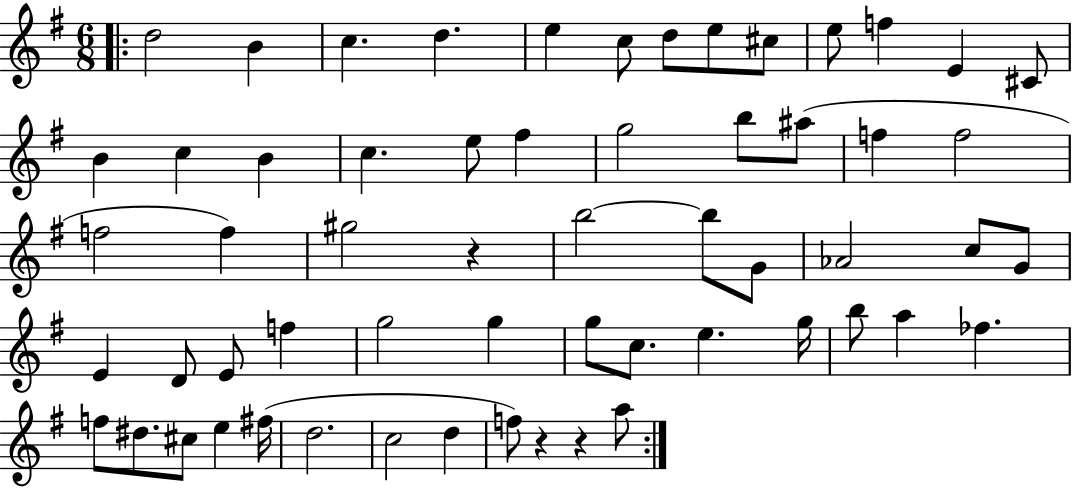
X:1
T:
M:6/8
L:1/8
K:G
|: d4 B2 | c3 d3 | e2 c d e ^c | e =f2 E2 ^C |
B2 c2 B2 | c3 e f2 | g4 b (^a | =f2 =f4 |
=f4 =f2) | ^g4 z2 | b4- b G | _A4 c G |
E2 D E =f2 | g4 g2 | g c3/2 e3 g/2 | b a2 _f3 |
=f ^d3/2 ^c e2 (^f/2 | d6 | c4 d2 | =f) z2 z2 a :|